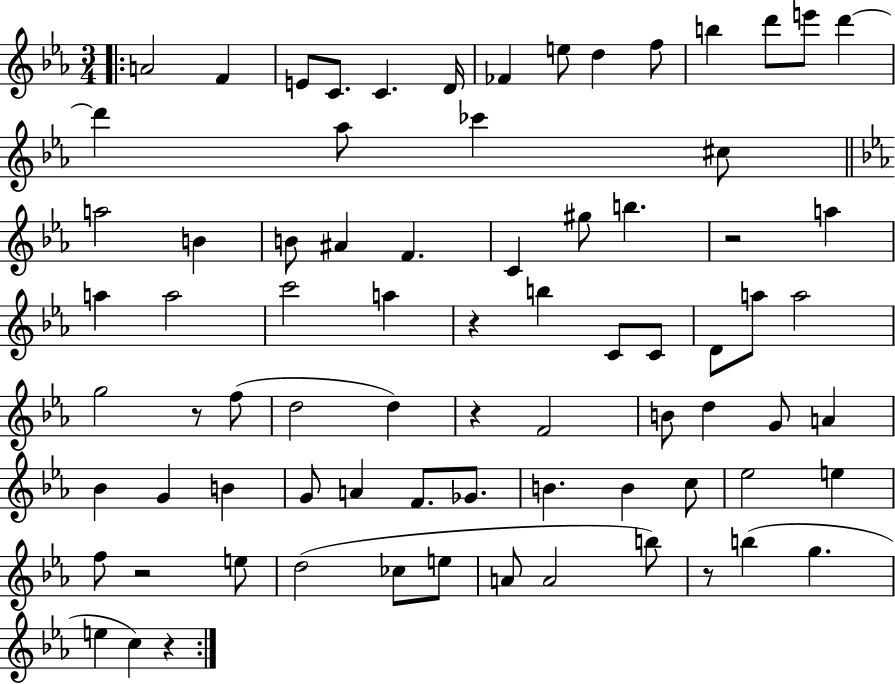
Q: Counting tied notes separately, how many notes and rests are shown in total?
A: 77